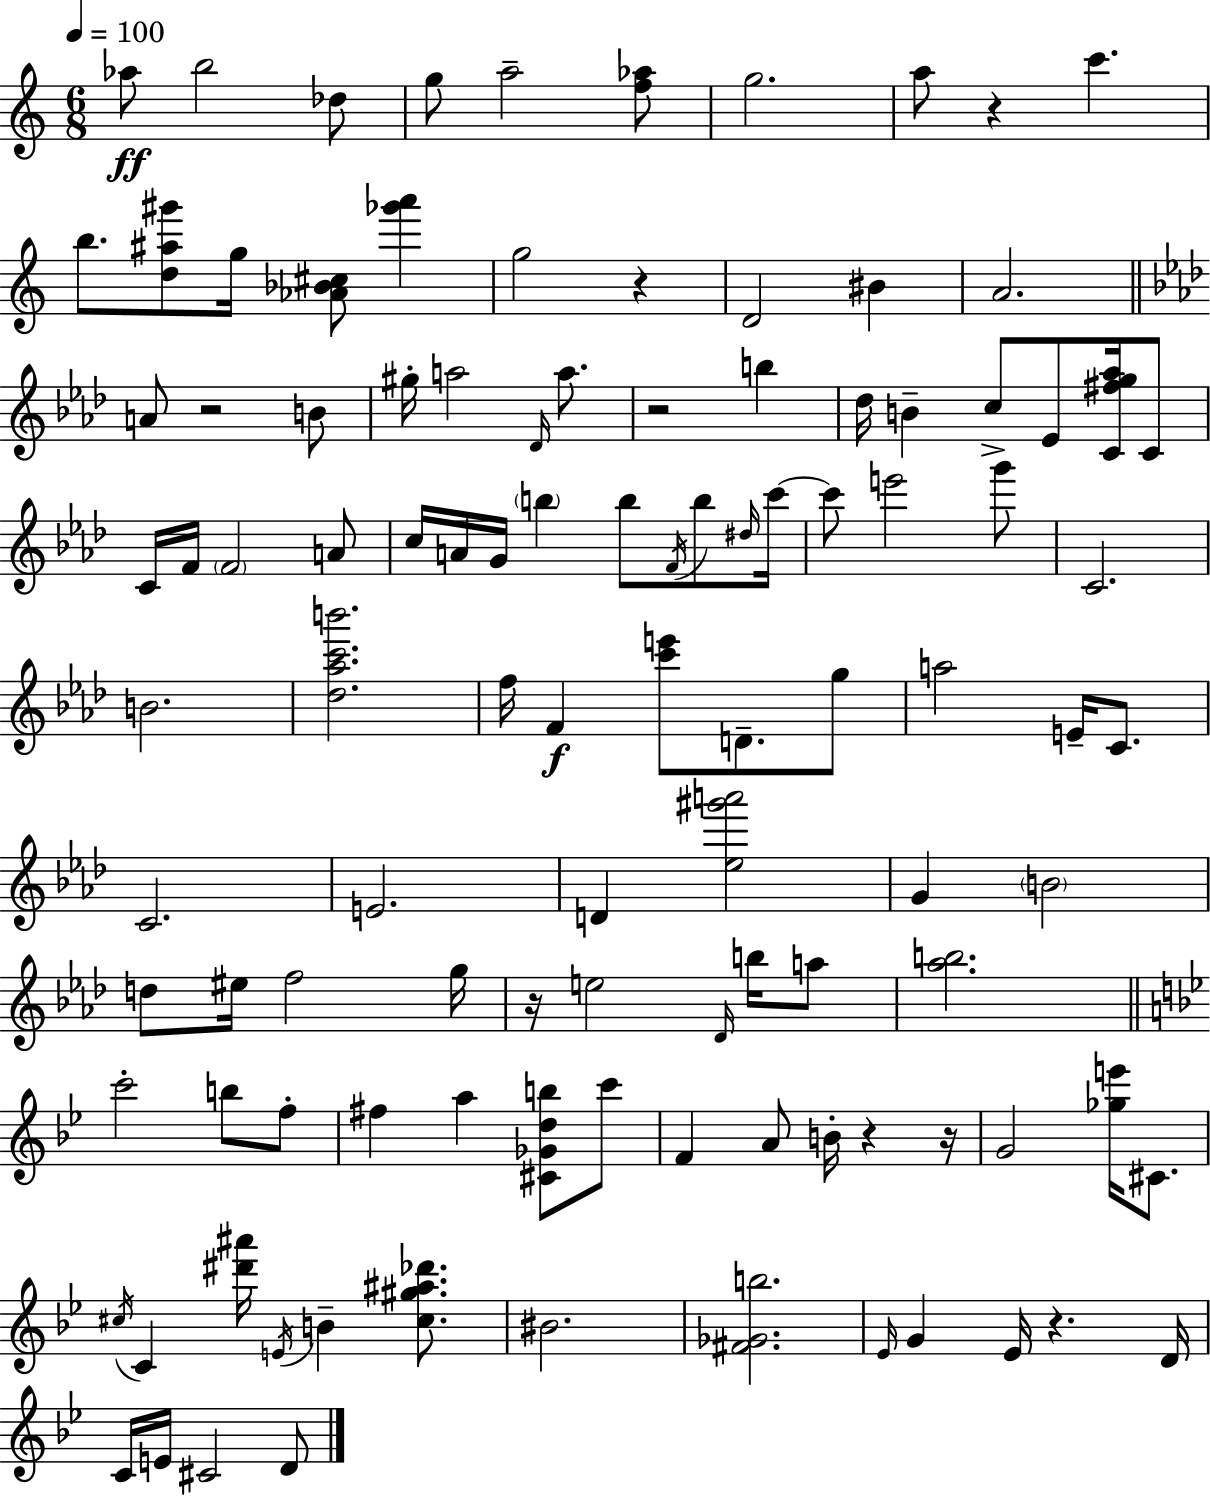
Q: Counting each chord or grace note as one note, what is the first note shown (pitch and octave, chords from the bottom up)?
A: Ab5